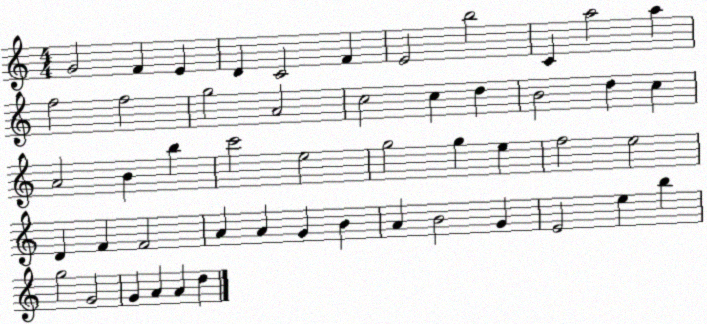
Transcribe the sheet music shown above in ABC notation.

X:1
T:
M:4/4
L:1/8
K:C
G4 F2 E2 | D2 C4 F2 | E4 b4 | C2 a4 a2 |
f4 f4 | g4 A4 | c4 c2 d2 | B4 d2 c2 |
A4 B2 b2 | c'4 e4 | g4 g2 e2 | f4 e4 |
D2 F2 F4 | A2 A2 G2 B2 | A2 B4 G2 | E4 e2 b2 |
g4 G4 | G2 A2 A2 d2 |]